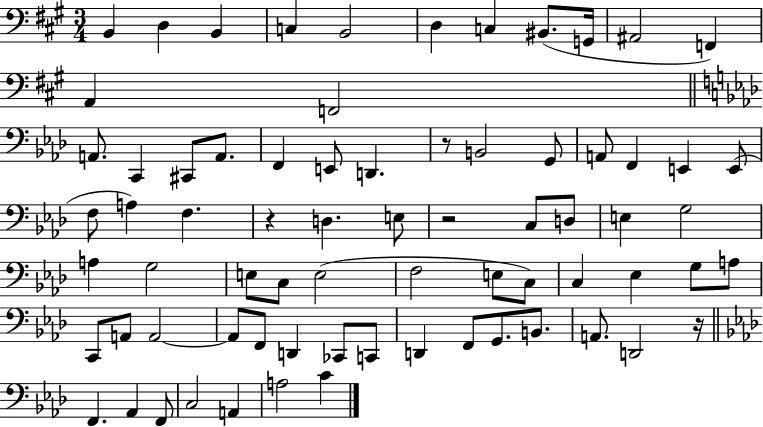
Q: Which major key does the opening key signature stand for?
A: A major